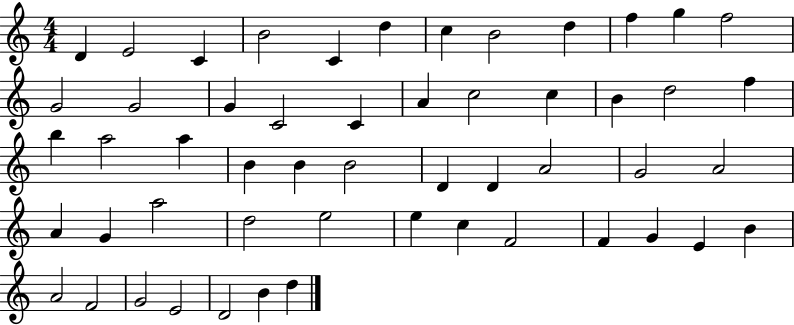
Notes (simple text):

D4/q E4/h C4/q B4/h C4/q D5/q C5/q B4/h D5/q F5/q G5/q F5/h G4/h G4/h G4/q C4/h C4/q A4/q C5/h C5/q B4/q D5/h F5/q B5/q A5/h A5/q B4/q B4/q B4/h D4/q D4/q A4/h G4/h A4/h A4/q G4/q A5/h D5/h E5/h E5/q C5/q F4/h F4/q G4/q E4/q B4/q A4/h F4/h G4/h E4/h D4/h B4/q D5/q